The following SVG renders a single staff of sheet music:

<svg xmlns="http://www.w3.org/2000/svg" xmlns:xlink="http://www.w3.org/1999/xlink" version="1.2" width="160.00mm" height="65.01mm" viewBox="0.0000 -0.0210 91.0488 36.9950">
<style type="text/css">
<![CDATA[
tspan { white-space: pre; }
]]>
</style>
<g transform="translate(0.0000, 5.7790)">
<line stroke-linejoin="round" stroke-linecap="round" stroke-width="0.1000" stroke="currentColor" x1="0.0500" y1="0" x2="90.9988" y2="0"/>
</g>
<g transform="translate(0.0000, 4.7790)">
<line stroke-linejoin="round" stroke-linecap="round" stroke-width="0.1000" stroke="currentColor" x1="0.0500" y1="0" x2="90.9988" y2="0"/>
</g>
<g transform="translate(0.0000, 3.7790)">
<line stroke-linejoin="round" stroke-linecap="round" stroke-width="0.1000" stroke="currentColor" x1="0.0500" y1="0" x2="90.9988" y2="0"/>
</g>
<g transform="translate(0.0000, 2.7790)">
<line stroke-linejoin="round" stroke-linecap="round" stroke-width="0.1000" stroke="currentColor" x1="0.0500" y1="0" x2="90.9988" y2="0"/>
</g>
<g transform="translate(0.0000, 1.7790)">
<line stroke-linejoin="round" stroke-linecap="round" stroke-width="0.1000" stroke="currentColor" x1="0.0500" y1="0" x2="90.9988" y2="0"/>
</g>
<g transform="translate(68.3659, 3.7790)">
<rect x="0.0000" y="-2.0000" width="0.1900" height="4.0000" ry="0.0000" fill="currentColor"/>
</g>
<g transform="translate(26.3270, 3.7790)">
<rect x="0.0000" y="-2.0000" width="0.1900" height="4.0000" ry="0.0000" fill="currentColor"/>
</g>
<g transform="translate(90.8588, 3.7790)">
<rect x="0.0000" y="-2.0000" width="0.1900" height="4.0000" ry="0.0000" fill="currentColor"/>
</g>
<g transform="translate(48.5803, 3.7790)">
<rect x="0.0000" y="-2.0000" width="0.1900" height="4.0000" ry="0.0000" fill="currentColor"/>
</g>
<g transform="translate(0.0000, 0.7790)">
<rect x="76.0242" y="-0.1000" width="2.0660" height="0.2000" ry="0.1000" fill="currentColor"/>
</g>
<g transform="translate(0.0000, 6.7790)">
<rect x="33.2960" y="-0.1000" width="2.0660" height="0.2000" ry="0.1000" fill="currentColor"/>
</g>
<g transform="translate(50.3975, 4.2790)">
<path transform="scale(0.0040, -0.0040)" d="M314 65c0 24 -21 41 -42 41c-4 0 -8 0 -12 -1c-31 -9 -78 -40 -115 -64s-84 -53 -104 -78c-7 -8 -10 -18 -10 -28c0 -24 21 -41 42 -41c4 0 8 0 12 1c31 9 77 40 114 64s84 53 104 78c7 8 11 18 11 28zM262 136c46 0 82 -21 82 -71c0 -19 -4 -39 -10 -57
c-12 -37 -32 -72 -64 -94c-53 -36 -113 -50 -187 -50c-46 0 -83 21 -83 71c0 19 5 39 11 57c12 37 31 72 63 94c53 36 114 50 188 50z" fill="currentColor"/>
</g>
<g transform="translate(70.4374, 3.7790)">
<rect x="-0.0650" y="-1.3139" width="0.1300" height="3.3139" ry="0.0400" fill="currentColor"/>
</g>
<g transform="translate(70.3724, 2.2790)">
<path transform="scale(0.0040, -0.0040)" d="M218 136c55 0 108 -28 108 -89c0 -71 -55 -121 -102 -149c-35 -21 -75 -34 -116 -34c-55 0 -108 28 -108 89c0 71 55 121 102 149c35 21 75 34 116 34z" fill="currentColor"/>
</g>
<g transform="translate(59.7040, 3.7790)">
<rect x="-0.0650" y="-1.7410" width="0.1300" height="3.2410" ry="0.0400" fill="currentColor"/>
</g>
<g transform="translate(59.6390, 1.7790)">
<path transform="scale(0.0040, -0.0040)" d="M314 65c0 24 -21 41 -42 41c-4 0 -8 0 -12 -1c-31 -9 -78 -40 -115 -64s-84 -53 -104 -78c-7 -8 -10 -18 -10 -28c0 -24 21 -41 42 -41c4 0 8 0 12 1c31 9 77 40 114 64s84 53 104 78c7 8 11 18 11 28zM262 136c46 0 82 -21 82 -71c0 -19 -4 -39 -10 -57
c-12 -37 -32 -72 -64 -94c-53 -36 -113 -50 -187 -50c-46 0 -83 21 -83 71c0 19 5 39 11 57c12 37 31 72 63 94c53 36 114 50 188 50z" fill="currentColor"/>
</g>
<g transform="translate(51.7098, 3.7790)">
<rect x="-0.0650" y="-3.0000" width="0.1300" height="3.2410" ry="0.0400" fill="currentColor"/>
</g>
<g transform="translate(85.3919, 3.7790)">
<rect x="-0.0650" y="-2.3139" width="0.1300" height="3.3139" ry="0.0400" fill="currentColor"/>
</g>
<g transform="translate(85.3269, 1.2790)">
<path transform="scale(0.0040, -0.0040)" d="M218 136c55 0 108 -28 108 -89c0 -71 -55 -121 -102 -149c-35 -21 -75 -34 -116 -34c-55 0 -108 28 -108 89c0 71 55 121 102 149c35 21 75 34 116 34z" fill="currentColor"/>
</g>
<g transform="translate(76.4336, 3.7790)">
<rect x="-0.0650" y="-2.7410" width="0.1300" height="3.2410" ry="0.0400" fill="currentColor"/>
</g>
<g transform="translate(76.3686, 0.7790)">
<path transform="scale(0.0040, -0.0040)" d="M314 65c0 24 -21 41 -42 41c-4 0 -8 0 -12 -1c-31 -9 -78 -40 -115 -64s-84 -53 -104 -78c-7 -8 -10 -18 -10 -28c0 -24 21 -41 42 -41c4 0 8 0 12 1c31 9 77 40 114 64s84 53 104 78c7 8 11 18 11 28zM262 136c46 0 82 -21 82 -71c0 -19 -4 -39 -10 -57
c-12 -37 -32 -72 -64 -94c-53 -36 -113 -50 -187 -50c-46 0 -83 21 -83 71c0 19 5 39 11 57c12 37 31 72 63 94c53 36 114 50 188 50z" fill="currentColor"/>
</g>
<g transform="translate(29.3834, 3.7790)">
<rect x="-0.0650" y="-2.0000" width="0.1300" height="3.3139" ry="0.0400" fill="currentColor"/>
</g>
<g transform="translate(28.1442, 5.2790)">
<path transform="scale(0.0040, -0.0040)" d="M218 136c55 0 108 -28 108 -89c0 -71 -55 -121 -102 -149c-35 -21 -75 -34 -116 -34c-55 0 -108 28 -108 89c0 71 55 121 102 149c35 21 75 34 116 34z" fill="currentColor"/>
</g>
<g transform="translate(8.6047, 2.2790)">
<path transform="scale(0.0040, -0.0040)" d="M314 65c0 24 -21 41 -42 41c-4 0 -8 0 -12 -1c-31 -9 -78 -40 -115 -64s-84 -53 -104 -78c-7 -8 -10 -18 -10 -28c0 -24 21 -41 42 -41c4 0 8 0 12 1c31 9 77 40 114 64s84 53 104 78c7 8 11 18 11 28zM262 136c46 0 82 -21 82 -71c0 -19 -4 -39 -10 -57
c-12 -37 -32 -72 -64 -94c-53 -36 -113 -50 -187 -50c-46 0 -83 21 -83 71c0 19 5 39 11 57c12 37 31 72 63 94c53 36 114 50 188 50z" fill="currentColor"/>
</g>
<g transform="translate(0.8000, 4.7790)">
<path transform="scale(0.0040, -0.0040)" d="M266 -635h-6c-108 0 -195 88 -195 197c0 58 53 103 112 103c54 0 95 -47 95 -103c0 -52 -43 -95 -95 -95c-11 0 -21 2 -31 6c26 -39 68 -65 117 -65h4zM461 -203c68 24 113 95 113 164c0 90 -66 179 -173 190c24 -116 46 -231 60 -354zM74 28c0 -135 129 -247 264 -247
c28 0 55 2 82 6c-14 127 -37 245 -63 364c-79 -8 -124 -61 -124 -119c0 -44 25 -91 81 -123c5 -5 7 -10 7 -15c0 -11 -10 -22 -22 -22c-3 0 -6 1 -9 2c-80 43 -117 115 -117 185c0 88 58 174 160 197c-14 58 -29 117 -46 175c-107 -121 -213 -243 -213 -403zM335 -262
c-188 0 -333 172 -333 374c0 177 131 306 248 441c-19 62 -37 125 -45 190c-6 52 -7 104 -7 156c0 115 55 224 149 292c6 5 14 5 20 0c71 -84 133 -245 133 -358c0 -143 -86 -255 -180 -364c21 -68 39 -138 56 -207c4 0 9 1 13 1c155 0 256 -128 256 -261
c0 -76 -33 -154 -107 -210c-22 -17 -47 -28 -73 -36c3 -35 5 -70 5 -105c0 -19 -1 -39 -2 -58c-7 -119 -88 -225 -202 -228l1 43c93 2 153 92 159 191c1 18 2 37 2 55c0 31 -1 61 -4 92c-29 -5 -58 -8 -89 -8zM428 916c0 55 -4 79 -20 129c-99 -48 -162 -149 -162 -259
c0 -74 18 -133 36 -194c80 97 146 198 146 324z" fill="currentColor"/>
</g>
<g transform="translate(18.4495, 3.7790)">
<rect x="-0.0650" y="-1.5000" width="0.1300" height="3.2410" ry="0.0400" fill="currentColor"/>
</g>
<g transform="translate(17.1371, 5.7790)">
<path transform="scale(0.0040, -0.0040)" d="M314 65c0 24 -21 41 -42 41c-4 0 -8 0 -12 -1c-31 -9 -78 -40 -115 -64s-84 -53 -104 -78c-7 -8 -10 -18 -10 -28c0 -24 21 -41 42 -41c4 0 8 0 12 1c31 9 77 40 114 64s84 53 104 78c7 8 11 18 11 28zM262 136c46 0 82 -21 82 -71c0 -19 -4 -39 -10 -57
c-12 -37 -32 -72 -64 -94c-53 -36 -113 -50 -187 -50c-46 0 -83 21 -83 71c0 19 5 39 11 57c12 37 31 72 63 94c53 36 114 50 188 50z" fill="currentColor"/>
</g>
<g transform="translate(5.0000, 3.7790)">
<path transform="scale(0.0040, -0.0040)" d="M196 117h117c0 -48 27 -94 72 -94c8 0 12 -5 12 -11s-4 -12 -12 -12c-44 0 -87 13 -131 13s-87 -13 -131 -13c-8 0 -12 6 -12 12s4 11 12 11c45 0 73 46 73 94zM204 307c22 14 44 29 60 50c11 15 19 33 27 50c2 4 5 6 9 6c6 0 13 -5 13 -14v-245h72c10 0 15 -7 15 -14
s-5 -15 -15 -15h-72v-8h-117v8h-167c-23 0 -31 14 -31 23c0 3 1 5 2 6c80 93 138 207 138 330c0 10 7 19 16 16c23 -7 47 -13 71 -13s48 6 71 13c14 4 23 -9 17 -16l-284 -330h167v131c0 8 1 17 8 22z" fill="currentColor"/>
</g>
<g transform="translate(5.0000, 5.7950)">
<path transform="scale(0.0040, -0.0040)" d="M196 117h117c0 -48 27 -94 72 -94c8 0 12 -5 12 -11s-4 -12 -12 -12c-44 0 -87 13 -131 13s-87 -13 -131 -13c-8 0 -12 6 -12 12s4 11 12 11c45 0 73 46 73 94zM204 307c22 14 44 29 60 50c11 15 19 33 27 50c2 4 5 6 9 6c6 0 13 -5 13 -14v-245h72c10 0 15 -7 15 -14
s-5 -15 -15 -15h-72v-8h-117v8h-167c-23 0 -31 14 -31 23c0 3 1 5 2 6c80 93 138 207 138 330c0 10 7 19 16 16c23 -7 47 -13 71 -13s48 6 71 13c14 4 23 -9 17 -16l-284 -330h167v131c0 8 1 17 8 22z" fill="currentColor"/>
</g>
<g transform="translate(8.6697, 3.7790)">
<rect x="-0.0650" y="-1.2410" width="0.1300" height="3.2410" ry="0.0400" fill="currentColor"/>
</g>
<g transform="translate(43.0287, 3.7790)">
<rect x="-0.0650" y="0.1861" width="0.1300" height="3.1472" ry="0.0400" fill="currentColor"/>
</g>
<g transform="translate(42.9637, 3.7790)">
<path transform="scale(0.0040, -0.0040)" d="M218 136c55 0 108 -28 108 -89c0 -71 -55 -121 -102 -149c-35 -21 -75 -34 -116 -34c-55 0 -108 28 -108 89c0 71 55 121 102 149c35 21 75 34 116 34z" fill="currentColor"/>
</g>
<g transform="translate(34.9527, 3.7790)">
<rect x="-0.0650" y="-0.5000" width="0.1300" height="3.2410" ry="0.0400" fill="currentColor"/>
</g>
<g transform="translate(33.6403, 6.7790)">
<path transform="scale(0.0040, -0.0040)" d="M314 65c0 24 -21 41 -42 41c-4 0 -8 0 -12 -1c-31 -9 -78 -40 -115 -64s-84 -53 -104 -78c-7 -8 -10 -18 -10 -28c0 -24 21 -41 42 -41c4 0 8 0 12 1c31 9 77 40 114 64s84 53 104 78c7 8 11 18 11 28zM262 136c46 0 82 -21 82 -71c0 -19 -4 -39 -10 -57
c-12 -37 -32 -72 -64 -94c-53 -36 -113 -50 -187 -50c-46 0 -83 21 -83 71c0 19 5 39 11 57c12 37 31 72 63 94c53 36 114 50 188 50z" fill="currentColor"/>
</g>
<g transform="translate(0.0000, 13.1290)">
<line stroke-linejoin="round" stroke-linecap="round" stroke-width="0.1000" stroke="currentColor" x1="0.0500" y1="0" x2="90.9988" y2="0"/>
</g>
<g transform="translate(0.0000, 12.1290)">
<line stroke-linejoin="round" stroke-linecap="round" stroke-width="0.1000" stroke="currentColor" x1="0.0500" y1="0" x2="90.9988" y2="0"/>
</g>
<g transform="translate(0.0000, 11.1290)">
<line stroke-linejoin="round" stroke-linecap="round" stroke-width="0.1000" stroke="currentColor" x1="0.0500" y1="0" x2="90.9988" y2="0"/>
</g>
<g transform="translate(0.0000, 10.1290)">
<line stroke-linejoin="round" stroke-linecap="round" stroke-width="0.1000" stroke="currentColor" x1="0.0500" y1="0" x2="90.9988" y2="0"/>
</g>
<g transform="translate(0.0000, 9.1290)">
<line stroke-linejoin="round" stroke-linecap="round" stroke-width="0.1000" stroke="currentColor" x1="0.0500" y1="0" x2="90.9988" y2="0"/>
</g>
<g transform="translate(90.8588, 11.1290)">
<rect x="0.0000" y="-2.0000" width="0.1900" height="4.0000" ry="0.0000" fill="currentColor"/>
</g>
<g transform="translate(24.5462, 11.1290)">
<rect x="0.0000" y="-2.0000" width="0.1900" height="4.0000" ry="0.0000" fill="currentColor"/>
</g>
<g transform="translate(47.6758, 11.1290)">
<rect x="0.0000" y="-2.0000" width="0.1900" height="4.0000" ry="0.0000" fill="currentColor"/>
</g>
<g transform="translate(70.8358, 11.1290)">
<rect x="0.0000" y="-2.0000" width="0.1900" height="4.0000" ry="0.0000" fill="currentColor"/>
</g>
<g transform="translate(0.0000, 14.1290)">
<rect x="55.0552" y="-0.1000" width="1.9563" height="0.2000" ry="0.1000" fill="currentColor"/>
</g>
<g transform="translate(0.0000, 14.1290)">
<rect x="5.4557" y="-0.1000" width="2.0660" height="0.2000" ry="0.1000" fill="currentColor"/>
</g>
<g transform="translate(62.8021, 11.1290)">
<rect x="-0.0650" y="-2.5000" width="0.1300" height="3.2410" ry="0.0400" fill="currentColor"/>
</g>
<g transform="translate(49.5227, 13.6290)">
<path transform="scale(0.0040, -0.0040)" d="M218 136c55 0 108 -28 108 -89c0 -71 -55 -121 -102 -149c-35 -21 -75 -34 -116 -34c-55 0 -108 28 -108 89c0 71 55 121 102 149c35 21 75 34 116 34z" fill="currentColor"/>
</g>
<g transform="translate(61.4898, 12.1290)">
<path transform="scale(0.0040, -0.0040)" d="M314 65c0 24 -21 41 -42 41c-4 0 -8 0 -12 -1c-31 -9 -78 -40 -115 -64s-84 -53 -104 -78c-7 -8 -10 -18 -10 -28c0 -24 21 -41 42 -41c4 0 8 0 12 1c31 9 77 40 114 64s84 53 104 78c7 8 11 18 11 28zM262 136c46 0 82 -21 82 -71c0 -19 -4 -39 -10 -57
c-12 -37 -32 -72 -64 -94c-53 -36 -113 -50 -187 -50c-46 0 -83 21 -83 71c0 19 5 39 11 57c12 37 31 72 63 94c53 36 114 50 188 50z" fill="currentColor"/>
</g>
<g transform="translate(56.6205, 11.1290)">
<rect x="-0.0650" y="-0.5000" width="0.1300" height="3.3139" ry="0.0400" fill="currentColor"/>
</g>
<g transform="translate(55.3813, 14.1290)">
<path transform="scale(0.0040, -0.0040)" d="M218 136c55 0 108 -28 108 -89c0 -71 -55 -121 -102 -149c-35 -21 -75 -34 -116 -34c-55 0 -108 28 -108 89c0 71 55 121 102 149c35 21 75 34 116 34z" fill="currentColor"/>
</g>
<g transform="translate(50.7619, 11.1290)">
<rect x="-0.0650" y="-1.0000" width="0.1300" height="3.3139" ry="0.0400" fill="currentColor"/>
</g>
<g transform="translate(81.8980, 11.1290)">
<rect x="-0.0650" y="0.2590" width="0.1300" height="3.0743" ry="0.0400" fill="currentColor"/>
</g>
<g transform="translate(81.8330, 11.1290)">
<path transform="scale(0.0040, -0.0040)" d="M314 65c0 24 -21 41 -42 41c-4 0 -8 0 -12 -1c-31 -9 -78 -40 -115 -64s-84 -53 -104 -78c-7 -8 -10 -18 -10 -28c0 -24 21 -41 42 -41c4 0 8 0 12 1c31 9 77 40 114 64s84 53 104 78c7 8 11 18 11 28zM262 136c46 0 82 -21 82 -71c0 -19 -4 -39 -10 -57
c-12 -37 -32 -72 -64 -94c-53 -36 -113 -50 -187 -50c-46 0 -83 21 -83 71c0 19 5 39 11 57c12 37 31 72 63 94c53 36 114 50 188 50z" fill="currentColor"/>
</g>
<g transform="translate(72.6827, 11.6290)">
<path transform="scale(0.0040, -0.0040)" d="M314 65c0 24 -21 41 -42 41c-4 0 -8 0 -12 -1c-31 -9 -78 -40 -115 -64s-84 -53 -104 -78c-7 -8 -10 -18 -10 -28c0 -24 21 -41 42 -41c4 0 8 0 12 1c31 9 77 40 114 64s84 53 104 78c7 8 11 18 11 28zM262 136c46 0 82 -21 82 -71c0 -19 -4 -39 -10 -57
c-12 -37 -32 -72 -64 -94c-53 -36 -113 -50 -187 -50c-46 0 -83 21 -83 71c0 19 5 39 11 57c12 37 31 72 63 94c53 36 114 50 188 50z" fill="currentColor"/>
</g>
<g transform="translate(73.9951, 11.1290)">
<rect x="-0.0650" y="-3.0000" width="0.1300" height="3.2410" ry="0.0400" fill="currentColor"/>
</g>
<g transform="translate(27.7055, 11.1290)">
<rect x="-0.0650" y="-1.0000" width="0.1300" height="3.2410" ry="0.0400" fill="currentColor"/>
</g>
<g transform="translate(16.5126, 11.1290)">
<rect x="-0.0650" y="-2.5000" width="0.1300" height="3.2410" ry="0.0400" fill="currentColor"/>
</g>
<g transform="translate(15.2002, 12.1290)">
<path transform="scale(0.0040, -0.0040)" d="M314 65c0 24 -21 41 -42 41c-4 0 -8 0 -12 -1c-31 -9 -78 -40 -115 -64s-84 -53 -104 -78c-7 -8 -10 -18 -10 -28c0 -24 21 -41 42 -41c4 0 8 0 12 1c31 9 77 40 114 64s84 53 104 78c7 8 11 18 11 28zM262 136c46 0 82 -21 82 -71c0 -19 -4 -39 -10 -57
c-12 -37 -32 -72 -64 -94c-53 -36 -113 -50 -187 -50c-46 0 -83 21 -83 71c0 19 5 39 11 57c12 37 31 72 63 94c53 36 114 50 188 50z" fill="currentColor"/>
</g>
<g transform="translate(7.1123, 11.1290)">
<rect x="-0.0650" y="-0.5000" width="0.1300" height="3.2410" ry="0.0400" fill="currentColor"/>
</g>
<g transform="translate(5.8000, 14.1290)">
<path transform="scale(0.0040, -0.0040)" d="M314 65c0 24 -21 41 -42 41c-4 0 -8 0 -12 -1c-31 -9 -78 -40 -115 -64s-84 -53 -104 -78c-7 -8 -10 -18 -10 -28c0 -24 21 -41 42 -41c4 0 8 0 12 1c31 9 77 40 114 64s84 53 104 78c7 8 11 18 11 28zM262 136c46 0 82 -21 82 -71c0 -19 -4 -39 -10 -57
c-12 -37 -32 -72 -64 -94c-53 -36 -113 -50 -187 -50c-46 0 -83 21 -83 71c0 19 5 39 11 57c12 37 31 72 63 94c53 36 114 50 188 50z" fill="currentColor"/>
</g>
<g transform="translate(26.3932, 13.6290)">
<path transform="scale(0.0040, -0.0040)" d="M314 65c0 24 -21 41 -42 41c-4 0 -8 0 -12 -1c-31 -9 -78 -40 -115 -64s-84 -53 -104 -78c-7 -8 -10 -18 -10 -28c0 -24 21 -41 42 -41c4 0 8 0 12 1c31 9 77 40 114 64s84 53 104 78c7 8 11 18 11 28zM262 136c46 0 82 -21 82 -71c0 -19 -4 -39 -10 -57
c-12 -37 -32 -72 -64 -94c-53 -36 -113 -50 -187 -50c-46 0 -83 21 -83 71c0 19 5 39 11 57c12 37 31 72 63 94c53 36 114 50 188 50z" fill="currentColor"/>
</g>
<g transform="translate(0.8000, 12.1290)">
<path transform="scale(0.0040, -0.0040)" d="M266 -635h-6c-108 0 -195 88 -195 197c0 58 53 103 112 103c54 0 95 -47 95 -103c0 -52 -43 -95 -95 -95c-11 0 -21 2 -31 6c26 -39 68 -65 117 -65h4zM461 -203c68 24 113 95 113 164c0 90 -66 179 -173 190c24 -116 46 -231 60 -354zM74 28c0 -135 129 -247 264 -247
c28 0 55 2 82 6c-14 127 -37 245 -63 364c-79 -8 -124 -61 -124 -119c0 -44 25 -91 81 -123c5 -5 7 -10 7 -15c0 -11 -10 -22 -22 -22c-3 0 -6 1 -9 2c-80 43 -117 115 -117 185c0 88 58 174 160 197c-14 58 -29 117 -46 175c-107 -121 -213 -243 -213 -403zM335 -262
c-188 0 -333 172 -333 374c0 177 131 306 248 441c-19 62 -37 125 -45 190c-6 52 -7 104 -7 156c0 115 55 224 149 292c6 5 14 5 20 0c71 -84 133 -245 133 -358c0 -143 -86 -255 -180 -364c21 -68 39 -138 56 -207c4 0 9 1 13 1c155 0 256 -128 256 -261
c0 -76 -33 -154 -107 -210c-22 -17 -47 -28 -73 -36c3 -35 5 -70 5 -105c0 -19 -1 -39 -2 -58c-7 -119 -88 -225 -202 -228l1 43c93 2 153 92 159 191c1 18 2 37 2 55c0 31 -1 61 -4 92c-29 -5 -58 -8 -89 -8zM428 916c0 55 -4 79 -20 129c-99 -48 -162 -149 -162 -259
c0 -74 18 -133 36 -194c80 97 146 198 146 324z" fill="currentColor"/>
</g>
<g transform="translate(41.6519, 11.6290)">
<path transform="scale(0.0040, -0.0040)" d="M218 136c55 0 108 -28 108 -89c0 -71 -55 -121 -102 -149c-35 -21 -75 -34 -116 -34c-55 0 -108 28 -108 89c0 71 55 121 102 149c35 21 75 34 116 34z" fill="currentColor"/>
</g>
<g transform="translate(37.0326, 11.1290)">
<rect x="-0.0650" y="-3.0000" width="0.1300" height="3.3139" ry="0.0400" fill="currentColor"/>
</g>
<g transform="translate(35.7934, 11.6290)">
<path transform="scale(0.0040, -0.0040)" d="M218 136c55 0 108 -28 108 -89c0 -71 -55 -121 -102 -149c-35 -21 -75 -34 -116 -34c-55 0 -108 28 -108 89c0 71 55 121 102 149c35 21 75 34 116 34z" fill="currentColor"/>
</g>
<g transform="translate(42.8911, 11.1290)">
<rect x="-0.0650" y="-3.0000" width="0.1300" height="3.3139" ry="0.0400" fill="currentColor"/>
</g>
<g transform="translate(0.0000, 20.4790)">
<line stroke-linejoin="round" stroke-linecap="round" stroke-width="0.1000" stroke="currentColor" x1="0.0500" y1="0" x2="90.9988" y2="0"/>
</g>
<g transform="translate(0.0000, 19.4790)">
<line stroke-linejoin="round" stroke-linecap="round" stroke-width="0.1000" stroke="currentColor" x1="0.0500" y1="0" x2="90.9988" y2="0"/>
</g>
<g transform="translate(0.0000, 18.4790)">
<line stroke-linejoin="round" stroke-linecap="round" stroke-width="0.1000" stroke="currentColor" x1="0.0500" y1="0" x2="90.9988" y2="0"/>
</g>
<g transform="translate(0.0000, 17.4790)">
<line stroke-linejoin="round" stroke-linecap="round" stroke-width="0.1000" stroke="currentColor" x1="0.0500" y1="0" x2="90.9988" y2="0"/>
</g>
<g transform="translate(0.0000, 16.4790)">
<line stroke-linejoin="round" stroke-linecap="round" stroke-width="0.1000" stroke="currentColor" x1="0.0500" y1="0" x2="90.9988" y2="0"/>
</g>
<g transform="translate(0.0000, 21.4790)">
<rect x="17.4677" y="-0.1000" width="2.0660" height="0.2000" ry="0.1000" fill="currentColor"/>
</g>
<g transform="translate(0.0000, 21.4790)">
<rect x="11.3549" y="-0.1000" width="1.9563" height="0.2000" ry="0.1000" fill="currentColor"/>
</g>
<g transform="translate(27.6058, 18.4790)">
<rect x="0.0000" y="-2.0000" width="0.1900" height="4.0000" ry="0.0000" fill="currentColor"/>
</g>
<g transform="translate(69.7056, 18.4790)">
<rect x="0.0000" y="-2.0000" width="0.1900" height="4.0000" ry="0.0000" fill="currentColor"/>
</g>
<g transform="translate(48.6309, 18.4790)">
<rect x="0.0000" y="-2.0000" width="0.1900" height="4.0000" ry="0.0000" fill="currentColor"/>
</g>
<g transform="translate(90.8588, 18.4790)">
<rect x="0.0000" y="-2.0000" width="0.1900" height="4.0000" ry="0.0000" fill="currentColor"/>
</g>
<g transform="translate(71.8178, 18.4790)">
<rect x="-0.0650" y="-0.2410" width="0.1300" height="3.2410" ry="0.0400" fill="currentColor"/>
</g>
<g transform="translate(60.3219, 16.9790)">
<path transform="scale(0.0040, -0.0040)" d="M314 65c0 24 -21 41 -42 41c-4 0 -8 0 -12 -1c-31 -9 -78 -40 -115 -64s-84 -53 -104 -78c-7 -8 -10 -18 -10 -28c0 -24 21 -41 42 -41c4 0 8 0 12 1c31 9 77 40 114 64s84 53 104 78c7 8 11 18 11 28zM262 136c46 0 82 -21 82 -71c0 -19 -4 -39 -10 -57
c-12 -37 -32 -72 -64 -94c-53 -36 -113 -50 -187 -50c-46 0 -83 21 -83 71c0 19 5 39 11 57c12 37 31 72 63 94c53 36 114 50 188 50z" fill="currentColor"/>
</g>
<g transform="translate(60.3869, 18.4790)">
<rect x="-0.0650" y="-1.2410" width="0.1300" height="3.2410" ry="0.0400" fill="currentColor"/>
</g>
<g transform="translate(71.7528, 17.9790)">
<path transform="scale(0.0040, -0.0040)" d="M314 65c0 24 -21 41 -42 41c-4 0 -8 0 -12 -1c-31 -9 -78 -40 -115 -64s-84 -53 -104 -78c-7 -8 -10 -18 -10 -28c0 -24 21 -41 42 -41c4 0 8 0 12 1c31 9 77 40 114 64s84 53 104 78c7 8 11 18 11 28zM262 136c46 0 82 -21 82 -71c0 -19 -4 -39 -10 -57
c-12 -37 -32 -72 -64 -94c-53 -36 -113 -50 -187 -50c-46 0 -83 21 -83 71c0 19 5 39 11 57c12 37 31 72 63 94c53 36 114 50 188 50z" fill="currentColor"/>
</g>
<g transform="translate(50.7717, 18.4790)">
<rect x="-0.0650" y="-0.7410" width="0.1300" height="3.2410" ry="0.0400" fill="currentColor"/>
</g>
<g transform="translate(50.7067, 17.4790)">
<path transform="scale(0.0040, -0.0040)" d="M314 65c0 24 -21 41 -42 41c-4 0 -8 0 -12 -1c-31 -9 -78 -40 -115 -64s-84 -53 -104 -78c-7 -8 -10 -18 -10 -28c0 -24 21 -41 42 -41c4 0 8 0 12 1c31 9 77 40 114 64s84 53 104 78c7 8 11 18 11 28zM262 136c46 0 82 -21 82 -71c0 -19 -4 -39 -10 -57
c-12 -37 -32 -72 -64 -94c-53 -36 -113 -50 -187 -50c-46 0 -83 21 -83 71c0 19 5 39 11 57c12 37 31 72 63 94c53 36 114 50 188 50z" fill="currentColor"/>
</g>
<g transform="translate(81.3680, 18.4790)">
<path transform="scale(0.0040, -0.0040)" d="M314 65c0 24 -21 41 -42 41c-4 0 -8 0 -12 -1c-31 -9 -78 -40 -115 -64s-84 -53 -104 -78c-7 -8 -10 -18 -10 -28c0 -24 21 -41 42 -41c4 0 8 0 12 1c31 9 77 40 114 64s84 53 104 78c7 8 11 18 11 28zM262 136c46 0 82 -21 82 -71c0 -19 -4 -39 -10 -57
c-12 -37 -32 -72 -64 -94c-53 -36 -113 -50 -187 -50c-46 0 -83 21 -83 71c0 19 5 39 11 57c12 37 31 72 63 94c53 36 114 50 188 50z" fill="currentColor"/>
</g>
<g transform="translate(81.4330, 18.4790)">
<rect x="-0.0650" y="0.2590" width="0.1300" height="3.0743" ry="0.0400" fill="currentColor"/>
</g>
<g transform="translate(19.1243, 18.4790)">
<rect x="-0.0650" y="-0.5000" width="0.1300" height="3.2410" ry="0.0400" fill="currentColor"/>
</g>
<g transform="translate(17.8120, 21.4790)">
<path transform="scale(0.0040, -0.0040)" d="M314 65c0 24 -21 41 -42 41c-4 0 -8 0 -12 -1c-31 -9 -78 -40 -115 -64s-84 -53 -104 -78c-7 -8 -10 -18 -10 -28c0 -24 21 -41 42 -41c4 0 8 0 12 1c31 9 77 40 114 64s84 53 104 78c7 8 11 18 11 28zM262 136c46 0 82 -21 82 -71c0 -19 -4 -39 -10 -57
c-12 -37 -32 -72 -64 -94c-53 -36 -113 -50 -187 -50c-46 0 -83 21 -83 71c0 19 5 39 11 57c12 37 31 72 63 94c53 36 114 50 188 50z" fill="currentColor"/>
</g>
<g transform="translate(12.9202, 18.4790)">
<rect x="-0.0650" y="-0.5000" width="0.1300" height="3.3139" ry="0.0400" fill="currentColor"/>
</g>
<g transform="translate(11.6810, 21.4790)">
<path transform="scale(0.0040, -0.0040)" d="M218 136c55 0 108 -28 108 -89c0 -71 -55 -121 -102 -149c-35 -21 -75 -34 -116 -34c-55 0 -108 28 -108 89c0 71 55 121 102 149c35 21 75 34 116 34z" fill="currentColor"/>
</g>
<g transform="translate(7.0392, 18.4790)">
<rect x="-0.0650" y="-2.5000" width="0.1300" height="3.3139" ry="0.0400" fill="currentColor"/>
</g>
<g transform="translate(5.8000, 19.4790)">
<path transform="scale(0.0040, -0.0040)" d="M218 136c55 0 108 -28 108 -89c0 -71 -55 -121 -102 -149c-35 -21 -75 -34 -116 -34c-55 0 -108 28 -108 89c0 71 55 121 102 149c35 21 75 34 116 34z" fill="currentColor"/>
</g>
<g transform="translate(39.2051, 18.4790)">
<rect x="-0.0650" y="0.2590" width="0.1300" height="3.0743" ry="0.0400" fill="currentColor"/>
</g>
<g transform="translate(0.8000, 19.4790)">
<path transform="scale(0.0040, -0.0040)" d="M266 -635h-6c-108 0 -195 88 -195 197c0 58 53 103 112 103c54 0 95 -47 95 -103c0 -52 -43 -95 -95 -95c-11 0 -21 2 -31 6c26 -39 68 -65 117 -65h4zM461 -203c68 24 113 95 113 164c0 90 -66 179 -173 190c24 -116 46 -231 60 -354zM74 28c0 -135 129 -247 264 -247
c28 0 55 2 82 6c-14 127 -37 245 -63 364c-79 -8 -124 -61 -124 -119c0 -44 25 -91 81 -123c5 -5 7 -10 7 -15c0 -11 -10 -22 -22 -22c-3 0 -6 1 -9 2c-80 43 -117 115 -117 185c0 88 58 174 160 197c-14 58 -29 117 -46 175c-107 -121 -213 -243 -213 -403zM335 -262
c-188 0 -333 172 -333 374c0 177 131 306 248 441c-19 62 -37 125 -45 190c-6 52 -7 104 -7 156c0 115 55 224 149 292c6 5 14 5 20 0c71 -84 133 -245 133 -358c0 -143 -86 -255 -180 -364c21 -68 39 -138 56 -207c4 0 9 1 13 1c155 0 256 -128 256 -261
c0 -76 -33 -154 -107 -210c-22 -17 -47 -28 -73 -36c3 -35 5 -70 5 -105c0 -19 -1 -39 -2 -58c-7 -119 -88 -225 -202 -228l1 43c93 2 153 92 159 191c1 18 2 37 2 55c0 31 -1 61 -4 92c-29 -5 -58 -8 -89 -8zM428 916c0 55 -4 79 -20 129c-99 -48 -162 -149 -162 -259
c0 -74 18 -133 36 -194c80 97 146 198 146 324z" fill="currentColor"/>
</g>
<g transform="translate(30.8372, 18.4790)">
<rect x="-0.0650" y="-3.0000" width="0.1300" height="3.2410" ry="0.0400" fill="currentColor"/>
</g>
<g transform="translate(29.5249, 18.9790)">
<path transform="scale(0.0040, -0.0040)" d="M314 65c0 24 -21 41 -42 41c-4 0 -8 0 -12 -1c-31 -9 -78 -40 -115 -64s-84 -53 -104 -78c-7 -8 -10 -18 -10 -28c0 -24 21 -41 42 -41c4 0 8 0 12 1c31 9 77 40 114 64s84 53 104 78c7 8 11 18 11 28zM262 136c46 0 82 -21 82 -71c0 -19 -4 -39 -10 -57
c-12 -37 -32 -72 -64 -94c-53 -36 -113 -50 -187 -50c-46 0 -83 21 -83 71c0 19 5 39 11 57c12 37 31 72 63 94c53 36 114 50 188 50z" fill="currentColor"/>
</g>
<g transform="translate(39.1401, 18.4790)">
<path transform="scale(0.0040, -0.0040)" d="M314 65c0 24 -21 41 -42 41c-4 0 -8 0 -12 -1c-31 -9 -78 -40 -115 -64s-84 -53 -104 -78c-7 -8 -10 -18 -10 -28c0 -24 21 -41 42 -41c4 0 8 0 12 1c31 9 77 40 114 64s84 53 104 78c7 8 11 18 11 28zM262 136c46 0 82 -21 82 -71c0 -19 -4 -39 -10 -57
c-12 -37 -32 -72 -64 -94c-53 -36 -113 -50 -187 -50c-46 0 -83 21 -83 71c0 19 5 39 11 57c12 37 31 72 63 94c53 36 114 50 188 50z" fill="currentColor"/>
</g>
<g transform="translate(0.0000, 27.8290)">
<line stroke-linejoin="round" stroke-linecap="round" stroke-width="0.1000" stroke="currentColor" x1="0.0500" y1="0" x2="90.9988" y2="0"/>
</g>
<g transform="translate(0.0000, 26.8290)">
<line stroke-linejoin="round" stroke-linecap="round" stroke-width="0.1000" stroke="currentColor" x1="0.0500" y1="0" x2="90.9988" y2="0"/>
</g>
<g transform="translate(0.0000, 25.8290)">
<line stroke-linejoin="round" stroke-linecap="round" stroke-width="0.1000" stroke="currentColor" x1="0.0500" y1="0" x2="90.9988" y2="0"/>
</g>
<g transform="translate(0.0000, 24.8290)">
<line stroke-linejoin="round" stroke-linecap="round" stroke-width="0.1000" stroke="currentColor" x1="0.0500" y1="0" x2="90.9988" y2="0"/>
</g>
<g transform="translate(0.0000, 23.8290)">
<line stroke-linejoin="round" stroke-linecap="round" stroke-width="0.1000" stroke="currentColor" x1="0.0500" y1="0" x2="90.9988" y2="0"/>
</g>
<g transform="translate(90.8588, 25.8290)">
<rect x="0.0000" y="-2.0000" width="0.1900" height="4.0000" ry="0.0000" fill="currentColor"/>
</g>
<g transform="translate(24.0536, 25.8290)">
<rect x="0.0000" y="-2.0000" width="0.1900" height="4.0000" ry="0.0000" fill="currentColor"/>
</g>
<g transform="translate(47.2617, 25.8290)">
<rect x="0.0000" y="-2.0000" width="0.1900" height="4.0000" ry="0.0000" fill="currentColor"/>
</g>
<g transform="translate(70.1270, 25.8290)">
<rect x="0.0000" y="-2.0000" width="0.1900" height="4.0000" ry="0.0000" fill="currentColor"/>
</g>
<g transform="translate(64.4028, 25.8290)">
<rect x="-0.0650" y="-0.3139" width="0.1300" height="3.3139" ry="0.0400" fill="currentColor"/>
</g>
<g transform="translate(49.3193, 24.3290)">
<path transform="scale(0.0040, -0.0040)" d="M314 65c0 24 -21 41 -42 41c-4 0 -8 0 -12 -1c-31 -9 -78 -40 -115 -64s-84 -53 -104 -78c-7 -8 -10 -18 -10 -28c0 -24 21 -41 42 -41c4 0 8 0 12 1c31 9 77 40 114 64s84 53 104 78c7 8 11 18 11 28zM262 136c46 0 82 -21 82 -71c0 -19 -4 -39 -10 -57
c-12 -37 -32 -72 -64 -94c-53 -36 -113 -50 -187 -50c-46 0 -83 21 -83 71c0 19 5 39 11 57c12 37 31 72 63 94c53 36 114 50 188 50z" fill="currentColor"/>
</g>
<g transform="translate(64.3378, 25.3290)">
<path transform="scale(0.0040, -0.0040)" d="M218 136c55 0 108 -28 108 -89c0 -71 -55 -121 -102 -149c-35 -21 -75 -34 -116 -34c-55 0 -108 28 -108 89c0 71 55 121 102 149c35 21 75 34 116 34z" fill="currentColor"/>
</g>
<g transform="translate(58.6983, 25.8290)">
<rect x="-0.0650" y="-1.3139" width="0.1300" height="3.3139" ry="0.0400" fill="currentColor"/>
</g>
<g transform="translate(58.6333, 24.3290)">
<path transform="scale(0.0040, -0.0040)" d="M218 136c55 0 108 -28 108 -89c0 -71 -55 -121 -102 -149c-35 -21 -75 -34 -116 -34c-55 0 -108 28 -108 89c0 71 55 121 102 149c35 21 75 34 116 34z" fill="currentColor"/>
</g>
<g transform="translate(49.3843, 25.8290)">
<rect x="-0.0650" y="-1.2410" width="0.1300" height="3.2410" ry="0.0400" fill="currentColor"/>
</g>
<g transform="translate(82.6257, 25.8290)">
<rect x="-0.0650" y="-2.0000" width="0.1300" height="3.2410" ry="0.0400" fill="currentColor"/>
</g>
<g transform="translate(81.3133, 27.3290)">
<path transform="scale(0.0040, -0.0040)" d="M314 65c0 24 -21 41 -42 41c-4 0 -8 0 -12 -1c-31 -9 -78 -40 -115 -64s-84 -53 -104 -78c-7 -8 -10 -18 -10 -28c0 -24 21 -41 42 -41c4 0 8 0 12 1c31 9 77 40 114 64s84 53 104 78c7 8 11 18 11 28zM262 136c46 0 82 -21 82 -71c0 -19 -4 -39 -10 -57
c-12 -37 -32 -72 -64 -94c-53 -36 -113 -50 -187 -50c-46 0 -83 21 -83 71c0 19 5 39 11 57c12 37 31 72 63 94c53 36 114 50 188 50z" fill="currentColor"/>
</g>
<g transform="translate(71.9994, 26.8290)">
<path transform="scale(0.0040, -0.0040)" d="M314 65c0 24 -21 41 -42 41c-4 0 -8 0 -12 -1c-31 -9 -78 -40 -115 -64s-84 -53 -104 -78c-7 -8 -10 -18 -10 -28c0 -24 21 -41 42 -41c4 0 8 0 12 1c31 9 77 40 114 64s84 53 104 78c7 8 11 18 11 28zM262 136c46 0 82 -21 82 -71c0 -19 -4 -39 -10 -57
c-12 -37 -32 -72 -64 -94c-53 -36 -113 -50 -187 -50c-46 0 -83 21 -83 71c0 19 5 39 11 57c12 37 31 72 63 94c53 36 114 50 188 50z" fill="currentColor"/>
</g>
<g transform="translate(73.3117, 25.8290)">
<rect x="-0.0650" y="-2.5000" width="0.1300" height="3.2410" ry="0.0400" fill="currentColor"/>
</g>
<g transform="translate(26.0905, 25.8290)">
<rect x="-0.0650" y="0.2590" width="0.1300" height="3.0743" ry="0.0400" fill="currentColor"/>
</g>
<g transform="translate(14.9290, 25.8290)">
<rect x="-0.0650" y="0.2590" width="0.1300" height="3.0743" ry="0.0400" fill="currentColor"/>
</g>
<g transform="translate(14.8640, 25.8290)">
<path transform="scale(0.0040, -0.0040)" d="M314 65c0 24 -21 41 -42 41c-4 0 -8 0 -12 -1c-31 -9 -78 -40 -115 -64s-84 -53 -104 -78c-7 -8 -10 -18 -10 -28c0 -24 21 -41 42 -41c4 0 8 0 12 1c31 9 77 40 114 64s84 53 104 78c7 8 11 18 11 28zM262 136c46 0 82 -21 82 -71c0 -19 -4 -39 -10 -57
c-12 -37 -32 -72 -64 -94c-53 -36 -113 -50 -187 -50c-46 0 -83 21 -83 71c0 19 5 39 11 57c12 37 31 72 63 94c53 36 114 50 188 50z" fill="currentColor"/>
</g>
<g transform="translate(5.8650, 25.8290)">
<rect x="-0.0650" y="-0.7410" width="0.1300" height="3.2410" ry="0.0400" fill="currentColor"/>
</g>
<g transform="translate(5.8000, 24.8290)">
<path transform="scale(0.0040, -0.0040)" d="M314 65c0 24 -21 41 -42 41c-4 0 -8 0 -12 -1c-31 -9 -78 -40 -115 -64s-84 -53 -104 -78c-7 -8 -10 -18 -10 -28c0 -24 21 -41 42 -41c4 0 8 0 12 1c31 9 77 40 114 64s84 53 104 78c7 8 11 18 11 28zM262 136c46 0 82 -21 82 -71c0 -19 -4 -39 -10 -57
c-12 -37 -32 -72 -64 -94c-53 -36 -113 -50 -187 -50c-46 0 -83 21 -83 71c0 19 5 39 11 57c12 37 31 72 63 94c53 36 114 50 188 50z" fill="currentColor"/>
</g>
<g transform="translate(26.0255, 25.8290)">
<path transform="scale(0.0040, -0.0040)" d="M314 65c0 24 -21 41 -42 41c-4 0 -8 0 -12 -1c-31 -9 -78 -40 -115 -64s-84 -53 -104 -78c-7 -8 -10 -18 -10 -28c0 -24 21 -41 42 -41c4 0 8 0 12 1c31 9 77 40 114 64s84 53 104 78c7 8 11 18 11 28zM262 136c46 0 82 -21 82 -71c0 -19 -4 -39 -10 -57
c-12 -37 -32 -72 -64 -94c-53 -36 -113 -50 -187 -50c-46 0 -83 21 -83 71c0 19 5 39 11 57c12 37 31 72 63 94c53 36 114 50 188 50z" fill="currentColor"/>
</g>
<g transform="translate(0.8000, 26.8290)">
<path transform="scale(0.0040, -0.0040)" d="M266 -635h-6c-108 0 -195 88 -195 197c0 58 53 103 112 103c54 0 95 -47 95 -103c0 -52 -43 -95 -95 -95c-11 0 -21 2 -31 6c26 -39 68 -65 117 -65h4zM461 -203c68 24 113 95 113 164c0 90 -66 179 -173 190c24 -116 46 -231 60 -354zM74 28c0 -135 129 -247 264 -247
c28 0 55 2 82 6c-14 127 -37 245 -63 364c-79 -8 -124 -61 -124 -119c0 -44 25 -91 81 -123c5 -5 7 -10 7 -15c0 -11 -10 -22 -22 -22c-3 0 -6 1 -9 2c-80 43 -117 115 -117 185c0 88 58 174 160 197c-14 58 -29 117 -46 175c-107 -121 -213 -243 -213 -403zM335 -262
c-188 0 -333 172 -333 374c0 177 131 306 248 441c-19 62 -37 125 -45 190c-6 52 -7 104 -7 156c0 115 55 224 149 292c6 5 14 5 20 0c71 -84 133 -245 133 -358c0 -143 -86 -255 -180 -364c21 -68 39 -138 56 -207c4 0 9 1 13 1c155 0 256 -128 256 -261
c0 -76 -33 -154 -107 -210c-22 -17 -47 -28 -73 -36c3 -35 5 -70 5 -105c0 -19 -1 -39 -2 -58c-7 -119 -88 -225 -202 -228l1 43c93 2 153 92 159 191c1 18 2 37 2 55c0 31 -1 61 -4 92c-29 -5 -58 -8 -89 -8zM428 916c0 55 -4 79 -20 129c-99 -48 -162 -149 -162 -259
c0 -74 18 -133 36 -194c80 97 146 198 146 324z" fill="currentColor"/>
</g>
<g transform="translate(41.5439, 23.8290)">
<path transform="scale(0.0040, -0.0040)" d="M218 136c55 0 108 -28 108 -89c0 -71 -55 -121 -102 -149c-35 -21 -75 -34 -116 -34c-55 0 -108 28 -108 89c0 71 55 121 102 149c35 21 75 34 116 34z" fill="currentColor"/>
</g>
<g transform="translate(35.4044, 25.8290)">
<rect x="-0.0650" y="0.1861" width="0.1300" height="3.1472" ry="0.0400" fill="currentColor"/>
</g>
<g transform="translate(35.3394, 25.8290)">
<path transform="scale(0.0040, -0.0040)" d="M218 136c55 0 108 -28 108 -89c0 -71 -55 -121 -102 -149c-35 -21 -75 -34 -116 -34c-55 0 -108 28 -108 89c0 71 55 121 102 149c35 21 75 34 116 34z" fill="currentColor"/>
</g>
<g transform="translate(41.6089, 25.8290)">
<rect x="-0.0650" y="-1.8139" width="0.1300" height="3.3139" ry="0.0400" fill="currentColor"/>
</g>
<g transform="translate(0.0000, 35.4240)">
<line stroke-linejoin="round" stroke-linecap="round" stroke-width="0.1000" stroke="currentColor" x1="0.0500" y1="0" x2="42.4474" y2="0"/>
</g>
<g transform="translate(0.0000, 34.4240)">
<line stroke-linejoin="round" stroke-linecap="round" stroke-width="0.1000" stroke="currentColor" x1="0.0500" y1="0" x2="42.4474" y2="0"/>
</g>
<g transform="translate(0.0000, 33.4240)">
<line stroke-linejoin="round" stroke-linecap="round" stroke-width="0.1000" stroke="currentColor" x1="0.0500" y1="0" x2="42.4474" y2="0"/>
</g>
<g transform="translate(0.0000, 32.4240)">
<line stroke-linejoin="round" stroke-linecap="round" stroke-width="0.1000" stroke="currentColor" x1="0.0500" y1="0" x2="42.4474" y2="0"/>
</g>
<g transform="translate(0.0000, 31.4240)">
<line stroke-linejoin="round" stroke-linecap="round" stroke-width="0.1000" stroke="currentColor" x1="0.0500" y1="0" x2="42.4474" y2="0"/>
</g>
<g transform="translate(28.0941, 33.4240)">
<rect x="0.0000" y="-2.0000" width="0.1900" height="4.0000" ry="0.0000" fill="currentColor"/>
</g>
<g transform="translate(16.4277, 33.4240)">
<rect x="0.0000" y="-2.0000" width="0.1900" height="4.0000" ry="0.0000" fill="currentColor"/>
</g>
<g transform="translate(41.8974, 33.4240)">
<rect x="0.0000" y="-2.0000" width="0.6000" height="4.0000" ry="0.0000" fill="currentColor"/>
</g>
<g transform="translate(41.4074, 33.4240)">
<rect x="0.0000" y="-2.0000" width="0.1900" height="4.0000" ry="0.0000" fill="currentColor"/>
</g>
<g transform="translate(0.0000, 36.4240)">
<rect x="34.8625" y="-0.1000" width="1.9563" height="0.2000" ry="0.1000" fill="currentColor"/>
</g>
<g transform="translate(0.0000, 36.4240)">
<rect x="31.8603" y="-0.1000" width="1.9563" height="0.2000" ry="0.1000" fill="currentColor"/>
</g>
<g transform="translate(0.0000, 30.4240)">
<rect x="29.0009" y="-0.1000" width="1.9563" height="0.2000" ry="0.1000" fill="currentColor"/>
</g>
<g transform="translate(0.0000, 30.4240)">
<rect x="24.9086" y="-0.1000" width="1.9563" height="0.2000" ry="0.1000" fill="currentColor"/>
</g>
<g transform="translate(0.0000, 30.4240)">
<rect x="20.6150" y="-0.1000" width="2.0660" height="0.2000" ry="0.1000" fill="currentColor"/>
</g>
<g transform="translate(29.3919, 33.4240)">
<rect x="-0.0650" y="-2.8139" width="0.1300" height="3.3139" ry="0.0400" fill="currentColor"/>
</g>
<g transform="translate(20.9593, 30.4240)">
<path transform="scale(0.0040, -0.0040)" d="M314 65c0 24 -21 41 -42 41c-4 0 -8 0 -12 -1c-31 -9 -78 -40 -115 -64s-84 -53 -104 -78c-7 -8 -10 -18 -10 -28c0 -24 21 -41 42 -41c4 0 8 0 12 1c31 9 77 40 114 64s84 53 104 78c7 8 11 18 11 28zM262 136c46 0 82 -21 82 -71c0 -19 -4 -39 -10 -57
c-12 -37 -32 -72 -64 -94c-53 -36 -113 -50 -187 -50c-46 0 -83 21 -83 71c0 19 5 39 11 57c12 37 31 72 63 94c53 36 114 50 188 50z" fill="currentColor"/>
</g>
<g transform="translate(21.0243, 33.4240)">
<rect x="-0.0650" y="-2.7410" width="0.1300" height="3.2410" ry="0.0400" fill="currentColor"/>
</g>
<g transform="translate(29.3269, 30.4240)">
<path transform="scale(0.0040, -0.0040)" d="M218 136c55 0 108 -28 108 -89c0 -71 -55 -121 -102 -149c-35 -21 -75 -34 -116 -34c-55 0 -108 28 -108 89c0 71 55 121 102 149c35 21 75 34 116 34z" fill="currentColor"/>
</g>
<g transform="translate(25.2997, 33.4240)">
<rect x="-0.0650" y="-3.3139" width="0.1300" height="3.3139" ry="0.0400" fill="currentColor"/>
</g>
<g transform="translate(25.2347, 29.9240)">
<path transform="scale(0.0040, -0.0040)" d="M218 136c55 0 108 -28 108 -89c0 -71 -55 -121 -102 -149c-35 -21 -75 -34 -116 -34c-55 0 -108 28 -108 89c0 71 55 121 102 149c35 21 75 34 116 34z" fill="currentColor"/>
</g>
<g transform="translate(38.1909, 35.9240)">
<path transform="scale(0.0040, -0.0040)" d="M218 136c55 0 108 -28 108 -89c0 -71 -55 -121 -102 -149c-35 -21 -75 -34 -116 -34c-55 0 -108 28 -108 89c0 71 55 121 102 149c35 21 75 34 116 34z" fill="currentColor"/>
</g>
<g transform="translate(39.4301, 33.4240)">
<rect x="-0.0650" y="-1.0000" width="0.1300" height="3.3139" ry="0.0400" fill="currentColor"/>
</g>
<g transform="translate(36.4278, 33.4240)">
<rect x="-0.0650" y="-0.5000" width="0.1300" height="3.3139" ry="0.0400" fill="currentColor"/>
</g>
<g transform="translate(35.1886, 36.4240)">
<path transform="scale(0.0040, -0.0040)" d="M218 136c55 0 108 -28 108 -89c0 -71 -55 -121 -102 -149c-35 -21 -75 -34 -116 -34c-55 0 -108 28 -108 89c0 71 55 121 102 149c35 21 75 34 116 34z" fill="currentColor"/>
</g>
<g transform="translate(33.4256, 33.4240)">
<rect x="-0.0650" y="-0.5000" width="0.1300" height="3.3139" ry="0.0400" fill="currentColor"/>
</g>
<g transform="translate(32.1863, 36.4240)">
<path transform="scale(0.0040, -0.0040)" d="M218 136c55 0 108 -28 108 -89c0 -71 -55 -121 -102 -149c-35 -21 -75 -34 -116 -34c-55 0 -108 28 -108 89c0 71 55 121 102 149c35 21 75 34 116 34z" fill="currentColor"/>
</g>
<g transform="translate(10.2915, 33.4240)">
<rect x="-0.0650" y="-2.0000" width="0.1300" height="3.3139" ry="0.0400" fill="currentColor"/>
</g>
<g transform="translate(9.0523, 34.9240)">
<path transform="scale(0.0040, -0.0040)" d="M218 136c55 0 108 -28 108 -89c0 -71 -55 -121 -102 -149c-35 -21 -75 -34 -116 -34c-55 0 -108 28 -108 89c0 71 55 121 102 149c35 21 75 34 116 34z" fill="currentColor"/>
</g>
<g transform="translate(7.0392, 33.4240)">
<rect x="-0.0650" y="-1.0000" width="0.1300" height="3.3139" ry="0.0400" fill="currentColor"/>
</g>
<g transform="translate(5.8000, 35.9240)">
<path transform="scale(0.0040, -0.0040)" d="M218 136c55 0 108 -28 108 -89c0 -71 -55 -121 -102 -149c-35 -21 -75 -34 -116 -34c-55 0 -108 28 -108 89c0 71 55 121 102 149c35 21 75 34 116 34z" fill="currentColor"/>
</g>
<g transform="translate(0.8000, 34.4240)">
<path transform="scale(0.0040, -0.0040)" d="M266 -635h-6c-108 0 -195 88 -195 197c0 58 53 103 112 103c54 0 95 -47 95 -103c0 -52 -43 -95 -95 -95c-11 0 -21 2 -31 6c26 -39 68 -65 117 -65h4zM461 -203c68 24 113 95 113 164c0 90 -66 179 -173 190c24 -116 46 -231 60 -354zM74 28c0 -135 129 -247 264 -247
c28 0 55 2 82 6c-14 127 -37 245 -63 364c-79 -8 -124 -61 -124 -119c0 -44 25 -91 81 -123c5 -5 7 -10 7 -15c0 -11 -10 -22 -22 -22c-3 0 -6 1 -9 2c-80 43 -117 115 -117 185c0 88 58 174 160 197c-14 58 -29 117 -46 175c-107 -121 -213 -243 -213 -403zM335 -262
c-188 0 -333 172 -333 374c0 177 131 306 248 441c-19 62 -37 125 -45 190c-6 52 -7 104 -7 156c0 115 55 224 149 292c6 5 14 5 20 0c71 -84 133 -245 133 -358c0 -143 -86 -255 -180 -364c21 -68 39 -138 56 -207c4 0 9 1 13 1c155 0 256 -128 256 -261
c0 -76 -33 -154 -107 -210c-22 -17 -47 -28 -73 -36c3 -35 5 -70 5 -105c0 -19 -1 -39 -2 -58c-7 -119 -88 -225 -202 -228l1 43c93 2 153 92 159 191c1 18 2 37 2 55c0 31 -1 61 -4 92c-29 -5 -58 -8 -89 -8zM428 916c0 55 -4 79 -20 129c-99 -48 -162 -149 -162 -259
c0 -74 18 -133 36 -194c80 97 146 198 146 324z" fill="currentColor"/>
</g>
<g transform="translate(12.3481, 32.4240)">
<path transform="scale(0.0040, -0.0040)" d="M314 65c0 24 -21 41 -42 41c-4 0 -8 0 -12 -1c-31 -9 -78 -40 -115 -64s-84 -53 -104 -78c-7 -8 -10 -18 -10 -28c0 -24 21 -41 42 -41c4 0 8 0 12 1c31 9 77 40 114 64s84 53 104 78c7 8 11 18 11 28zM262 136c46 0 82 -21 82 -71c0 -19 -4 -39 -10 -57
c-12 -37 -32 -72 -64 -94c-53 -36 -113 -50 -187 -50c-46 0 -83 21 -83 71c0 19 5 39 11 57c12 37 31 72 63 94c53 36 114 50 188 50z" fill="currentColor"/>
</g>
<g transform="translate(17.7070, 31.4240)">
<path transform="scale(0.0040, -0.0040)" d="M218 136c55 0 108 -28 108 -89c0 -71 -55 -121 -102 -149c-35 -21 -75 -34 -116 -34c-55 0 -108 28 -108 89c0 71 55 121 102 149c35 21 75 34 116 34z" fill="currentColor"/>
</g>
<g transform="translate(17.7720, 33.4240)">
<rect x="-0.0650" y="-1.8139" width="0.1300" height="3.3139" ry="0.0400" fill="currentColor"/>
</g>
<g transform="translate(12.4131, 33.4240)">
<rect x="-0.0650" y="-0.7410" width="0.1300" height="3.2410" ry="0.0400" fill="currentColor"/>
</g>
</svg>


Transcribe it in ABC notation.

X:1
T:
M:4/4
L:1/8
K:C
e4 E4 | F2 C4 B2 | A4 f4 | e2 a4 g2 |
C4 G4 | D4 A2 A2 | D2 C2 G4 | A4 B4 |
G2 C2 C4 | A4 B4 | d4 e4 | c4 B4 |
d4 B4 | B4 B2 f2 | e4 e2 c2 | G4 F4 |
D2 F2 d4 | f2 a4 b2 | a2 C2 C2 D2 |]